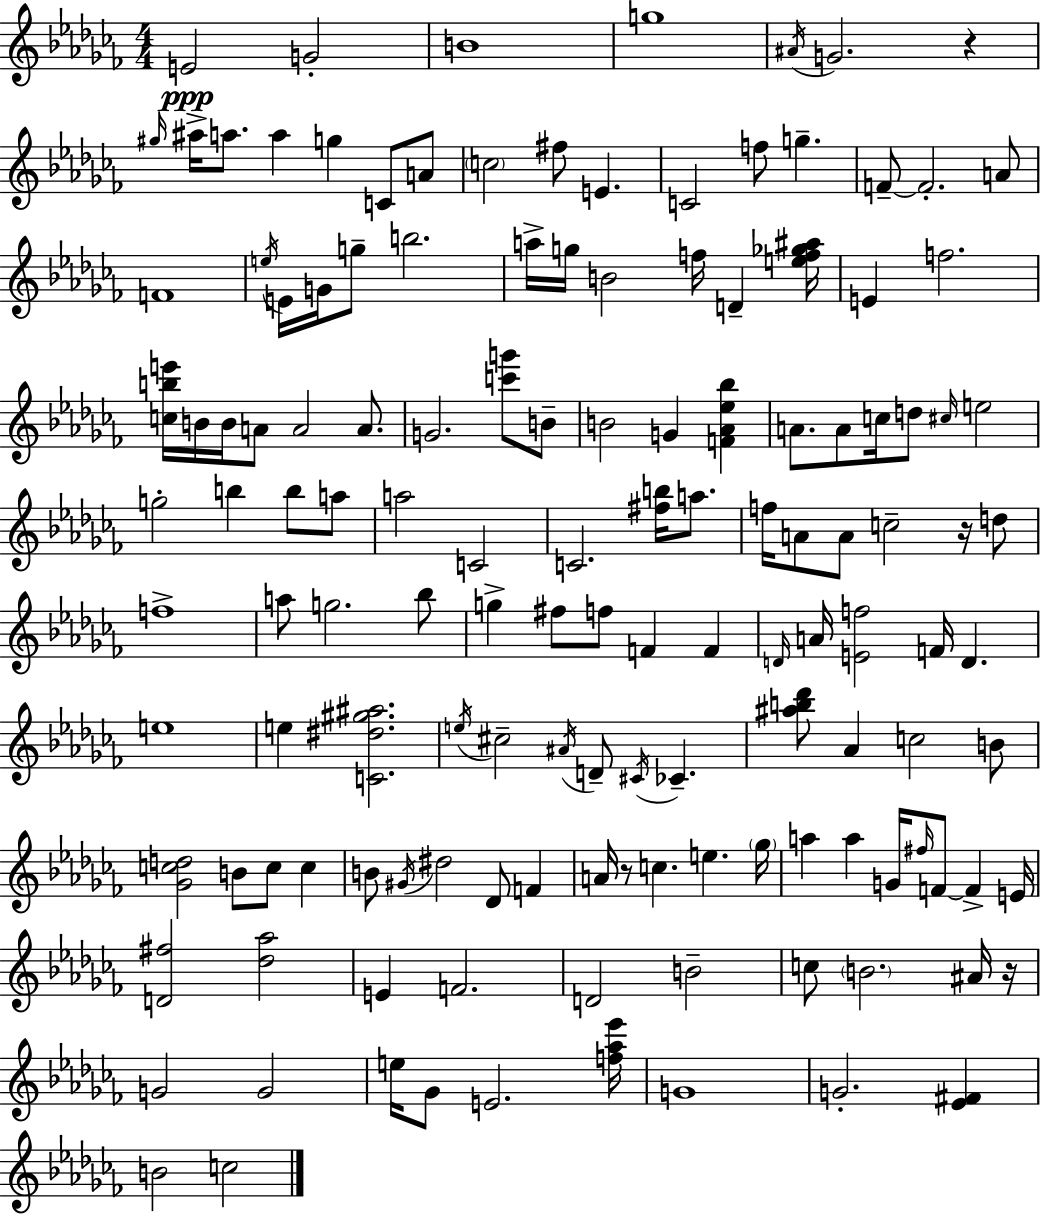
E4/h G4/h B4/w G5/w {A#4/s} G4/h. R/q {G#5/s} A#5/s A5/e. A5/q G5/q C4/e A4/e C5/h F#5/e E4/q. C4/h F5/e G5/q. F4/e F4/h. A4/e F4/w {E5/s} E4/s G4/s G5/e B5/h. A5/s G5/s B4/h F5/s D4/q [E5,F5,Gb5,A#5]/s E4/q F5/h. [C5,B5,E6]/s B4/s B4/s A4/e A4/h A4/e. G4/h. [C6,G6]/e B4/e B4/h G4/q [F4,Ab4,Eb5,Bb5]/q A4/e. A4/e C5/s D5/e {C#5/s} E5/h G5/h B5/q B5/e A5/e A5/h C4/h C4/h. [F#5,B5]/s A5/e. F5/s A4/e A4/e C5/h R/s D5/e F5/w A5/e G5/h. Bb5/e G5/q F#5/e F5/e F4/q F4/q {D4/s} A4/s [E4,F5]/h F4/s D4/q. E5/w E5/q [C4,D#5,G#5,A#5]/h. {E5/s} C#5/h {A#4/s} D4/e {C#4/s} Cb4/q. [A#5,B5,Db6]/e Ab4/q C5/h B4/e [Gb4,C5,D5]/h B4/e C5/e C5/q B4/e {G#4/s} D#5/h Db4/e F4/q A4/s R/e C5/q. E5/q. Gb5/s A5/q A5/q G4/s {F#5/s} F4/e F4/q E4/s [D4,F#5]/h [Db5,Ab5]/h E4/q F4/h. D4/h B4/h C5/e B4/h. A#4/s R/s G4/h G4/h E5/s Gb4/e E4/h. [F5,Ab5,Eb6]/s G4/w G4/h. [Eb4,F#4]/q B4/h C5/h